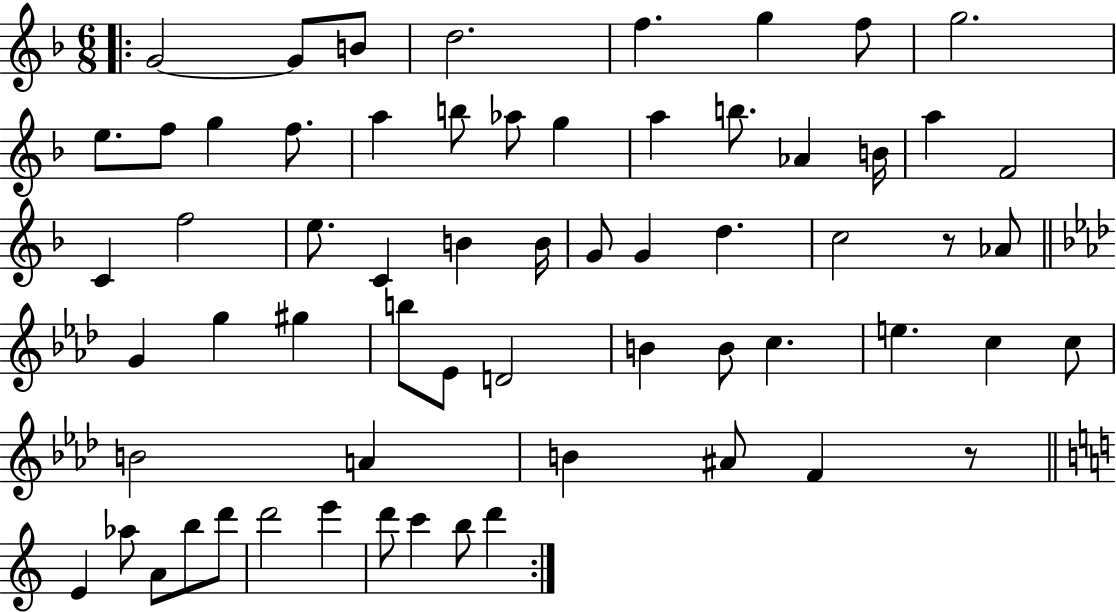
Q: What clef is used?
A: treble